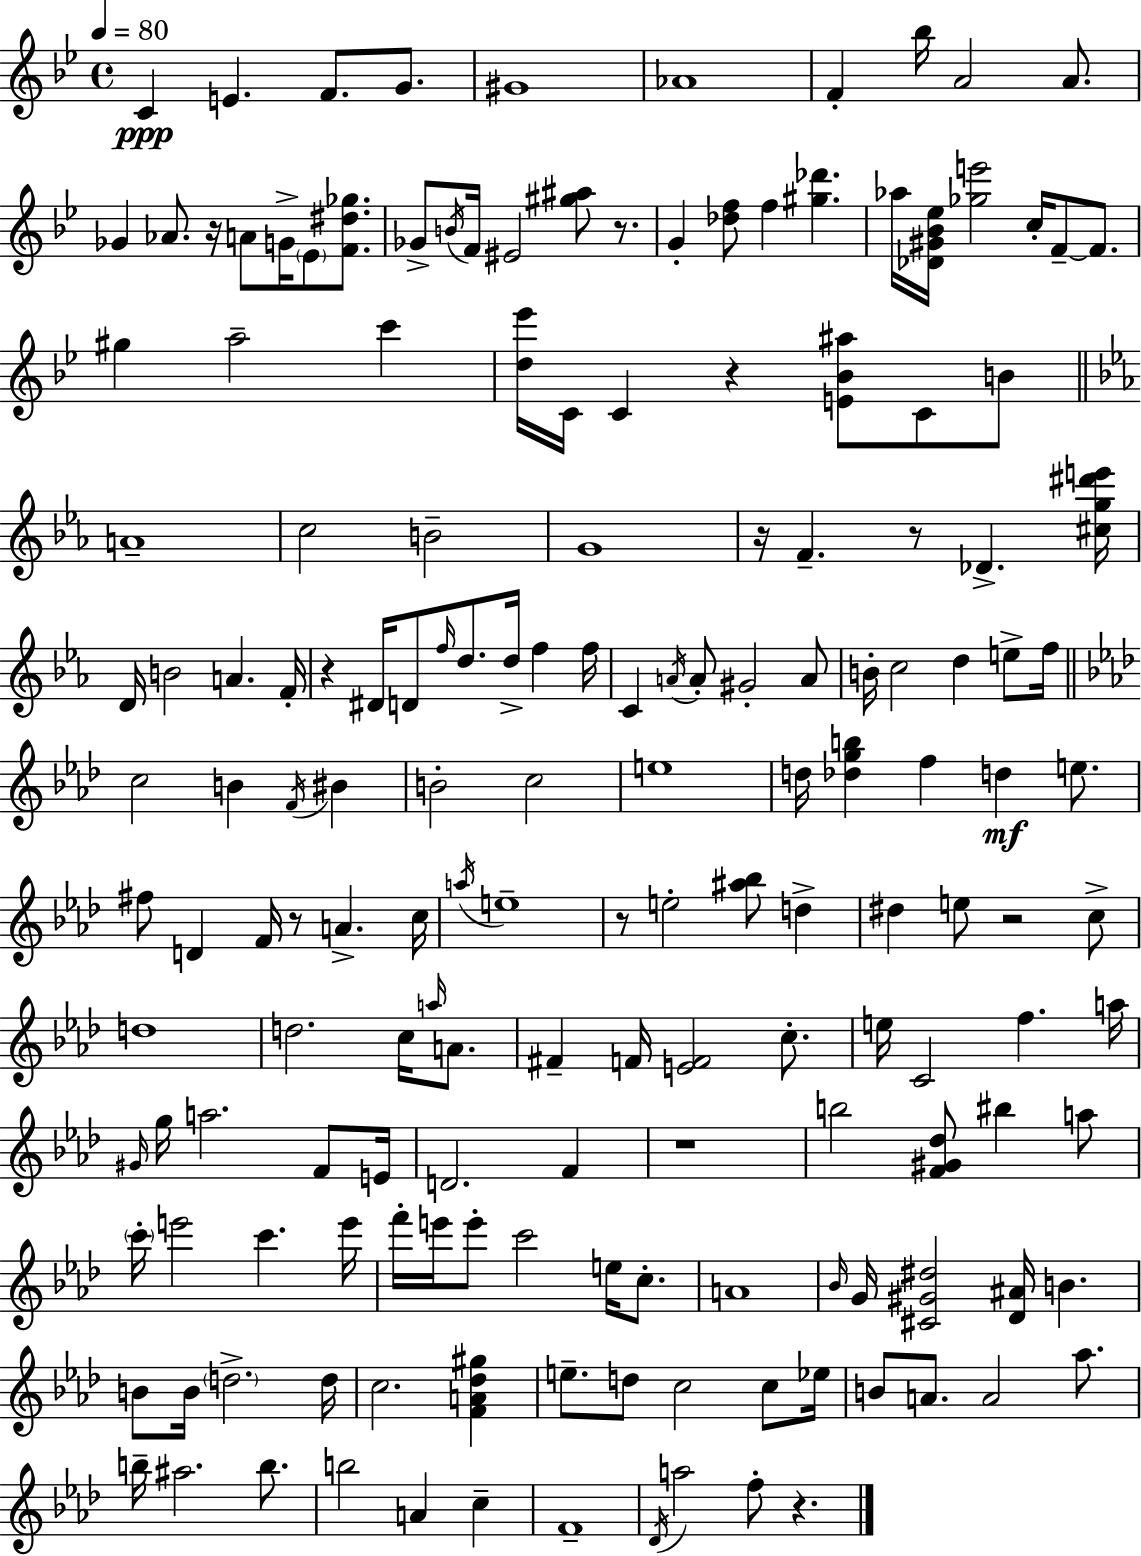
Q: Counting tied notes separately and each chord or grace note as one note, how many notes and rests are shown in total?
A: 169